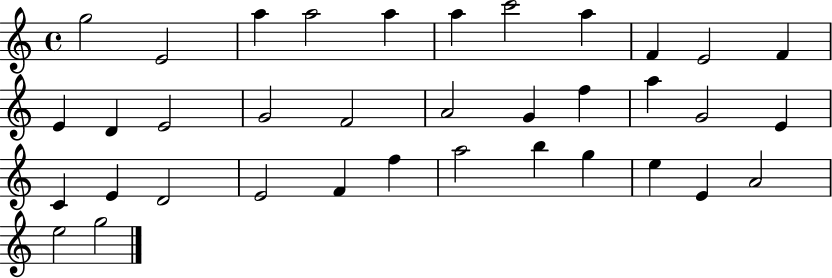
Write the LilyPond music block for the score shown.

{
  \clef treble
  \time 4/4
  \defaultTimeSignature
  \key c \major
  g''2 e'2 | a''4 a''2 a''4 | a''4 c'''2 a''4 | f'4 e'2 f'4 | \break e'4 d'4 e'2 | g'2 f'2 | a'2 g'4 f''4 | a''4 g'2 e'4 | \break c'4 e'4 d'2 | e'2 f'4 f''4 | a''2 b''4 g''4 | e''4 e'4 a'2 | \break e''2 g''2 | \bar "|."
}